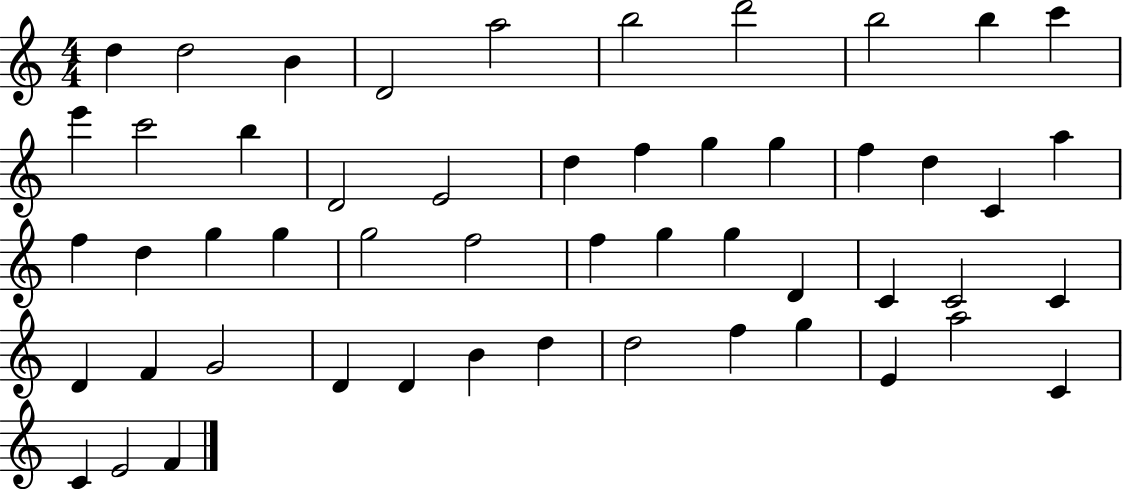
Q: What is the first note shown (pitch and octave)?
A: D5